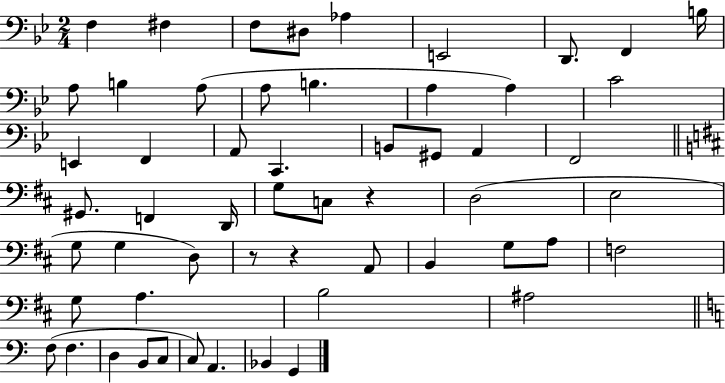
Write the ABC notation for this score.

X:1
T:
M:2/4
L:1/8
K:Bb clef=bass
F,2 ^F,2 | F, ^D, _A,2 | =E,,4 | D,,3/2 F,,2 =B,/2 |
A, =B,2 (A, | A, =B,3 | A,2 A,2) | C4 |
=E,,2 F,,2 | A,, C,,3 | =B,, ^G,, A,,2 | F,,4 ||
K:D clef=bass
^G,,3/2 =F,,2 D,,/2 | G, =C, z2 | (D,4 | E,4 |
G, G,2 D,) | z z2 A,, | B,,2 G, A, | =F,4 |
G, A,3 | B,4 | ^A,4 ||
K:C clef=bass
(F, F,3 | D,2 B,, C, | C,) A,,3 | _B,,2 G,,2 |]